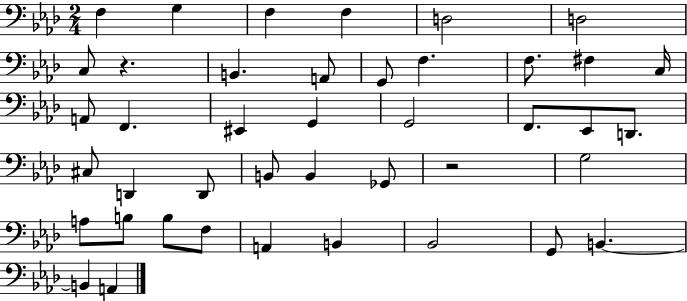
{
  \clef bass
  \numericTimeSignature
  \time 2/4
  \key aes \major
  f4 g4 | f4 f4 | d2 | d2 | \break c8 r4. | b,4. a,8 | g,8 f4. | f8. fis4 c16 | \break a,8 f,4. | eis,4 g,4 | g,2 | f,8. ees,8 d,8. | \break cis8 d,4 d,8 | b,8 b,4 ges,8 | r2 | g2 | \break a8 b8 b8 f8 | a,4 b,4 | bes,2 | g,8 b,4.~ | \break b,4 a,4 | \bar "|."
}